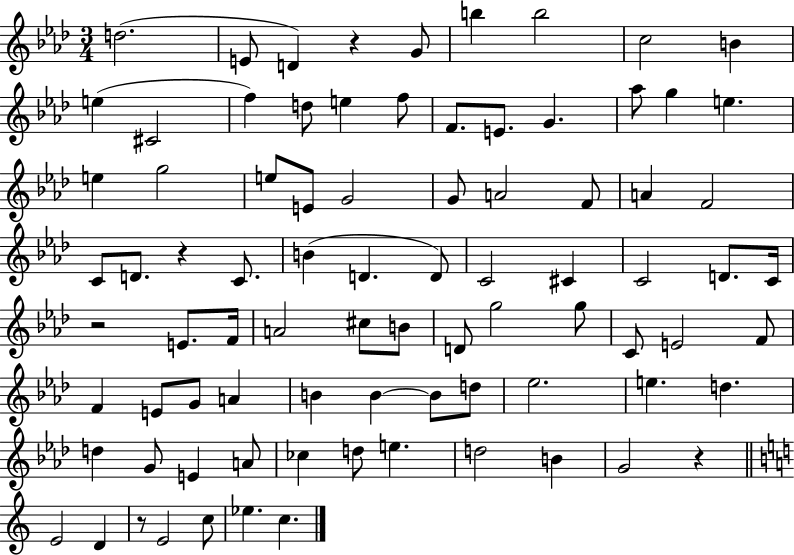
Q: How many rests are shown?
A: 5